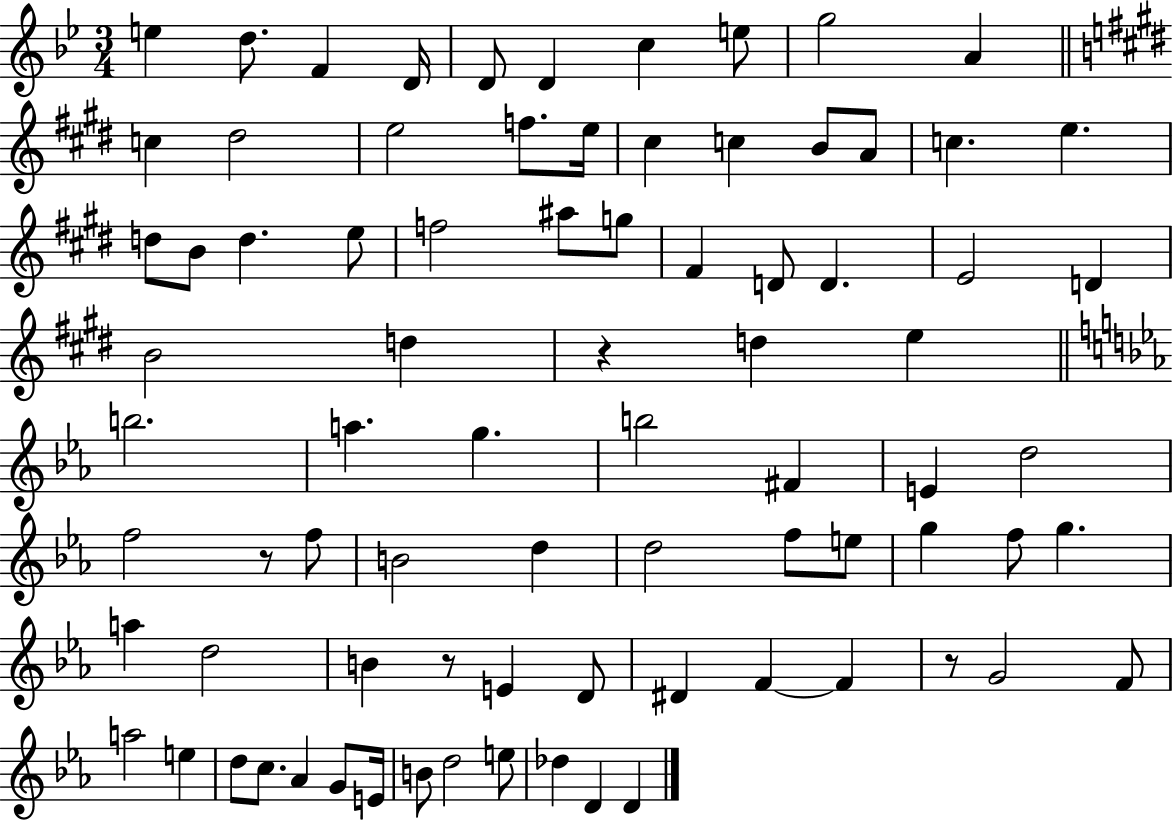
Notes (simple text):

E5/q D5/e. F4/q D4/s D4/e D4/q C5/q E5/e G5/h A4/q C5/q D#5/h E5/h F5/e. E5/s C#5/q C5/q B4/e A4/e C5/q. E5/q. D5/e B4/e D5/q. E5/e F5/h A#5/e G5/e F#4/q D4/e D4/q. E4/h D4/q B4/h D5/q R/q D5/q E5/q B5/h. A5/q. G5/q. B5/h F#4/q E4/q D5/h F5/h R/e F5/e B4/h D5/q D5/h F5/e E5/e G5/q F5/e G5/q. A5/q D5/h B4/q R/e E4/q D4/e D#4/q F4/q F4/q R/e G4/h F4/e A5/h E5/q D5/e C5/e. Ab4/q G4/e E4/s B4/e D5/h E5/e Db5/q D4/q D4/q